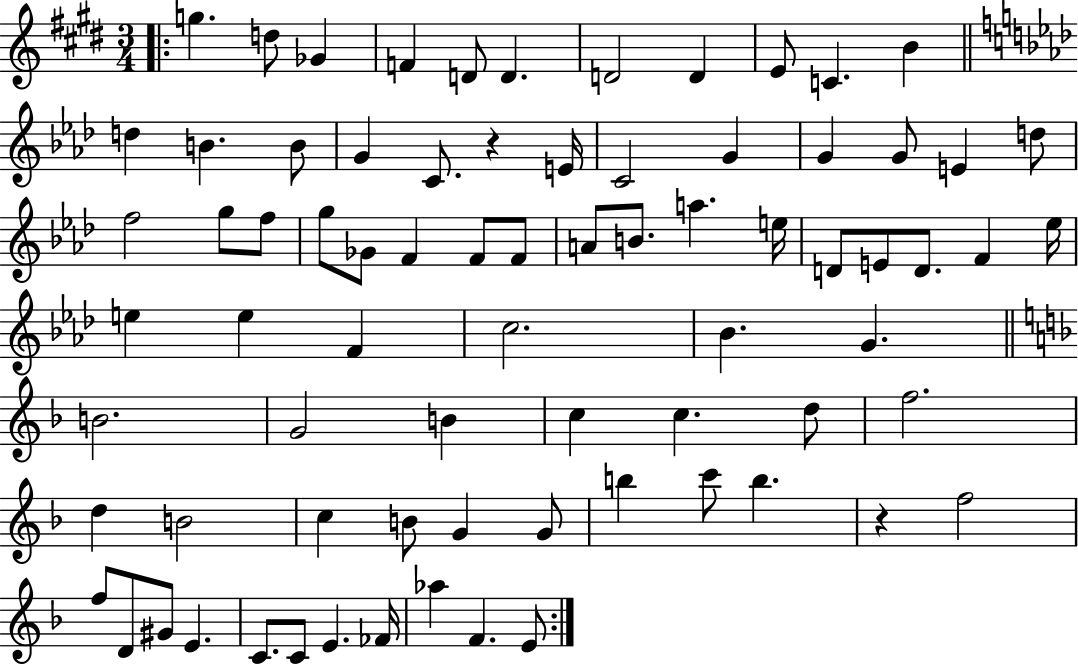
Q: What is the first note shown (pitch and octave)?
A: G5